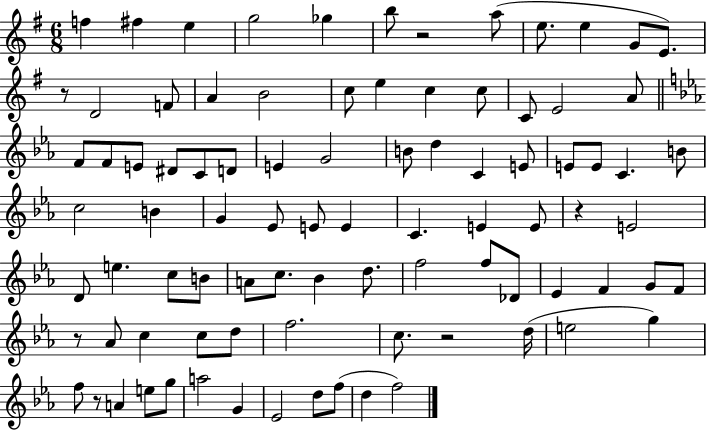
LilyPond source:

{
  \clef treble
  \numericTimeSignature
  \time 6/8
  \key g \major
  f''4 fis''4 e''4 | g''2 ges''4 | b''8 r2 a''8( | e''8. e''4 g'8 e'8.) | \break r8 d'2 f'8 | a'4 b'2 | c''8 e''4 c''4 c''8 | c'8 e'2 a'8 | \break \bar "||" \break \key ees \major f'8 f'8 e'8 dis'8 c'8 d'8 | e'4 g'2 | b'8 d''4 c'4 e'8 | e'8 e'8 c'4. b'8 | \break c''2 b'4 | g'4 ees'8 e'8 e'4 | c'4. e'4 e'8 | r4 e'2 | \break d'8 e''4. c''8 b'8 | a'8 c''8. bes'4 d''8. | f''2 f''8 des'8 | ees'4 f'4 g'8 f'8 | \break r8 aes'8 c''4 c''8 d''8 | f''2. | c''8. r2 d''16( | e''2 g''4) | \break f''8 r8 a'4 e''8 g''8 | a''2 g'4 | ees'2 d''8 f''8( | d''4 f''2) | \break \bar "|."
}